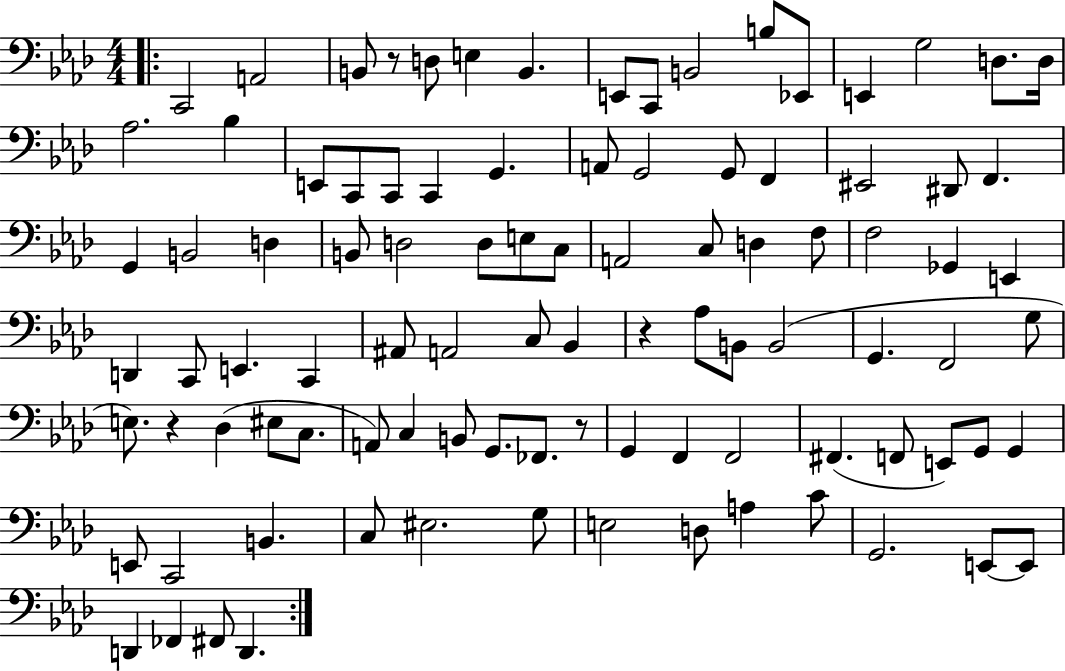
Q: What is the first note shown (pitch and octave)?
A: C2